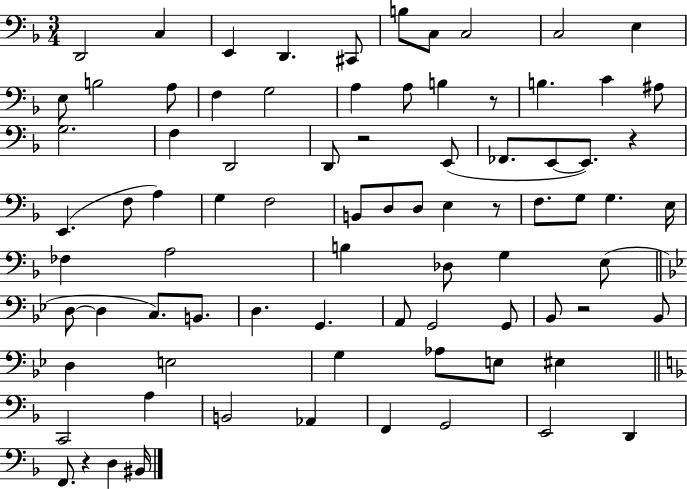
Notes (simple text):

D2/h C3/q E2/q D2/q. C#2/e B3/e C3/e C3/h C3/h E3/q E3/e B3/h A3/e F3/q G3/h A3/q A3/e B3/q R/e B3/q. C4/q A#3/e G3/h. F3/q D2/h D2/e R/h E2/e Fb2/e. E2/e E2/e. R/q E2/q. F3/e A3/q G3/q F3/h B2/e D3/e D3/e E3/q R/e F3/e. G3/e G3/q. E3/s Fb3/q A3/h B3/q Db3/e G3/q E3/e D3/e D3/q C3/e. B2/e. D3/q. G2/q. A2/e G2/h G2/e Bb2/e R/h Bb2/e D3/q E3/h G3/q Ab3/e E3/e E#3/q C2/h A3/q B2/h Ab2/q F2/q G2/h E2/h D2/q F2/e. R/q D3/q B#2/s